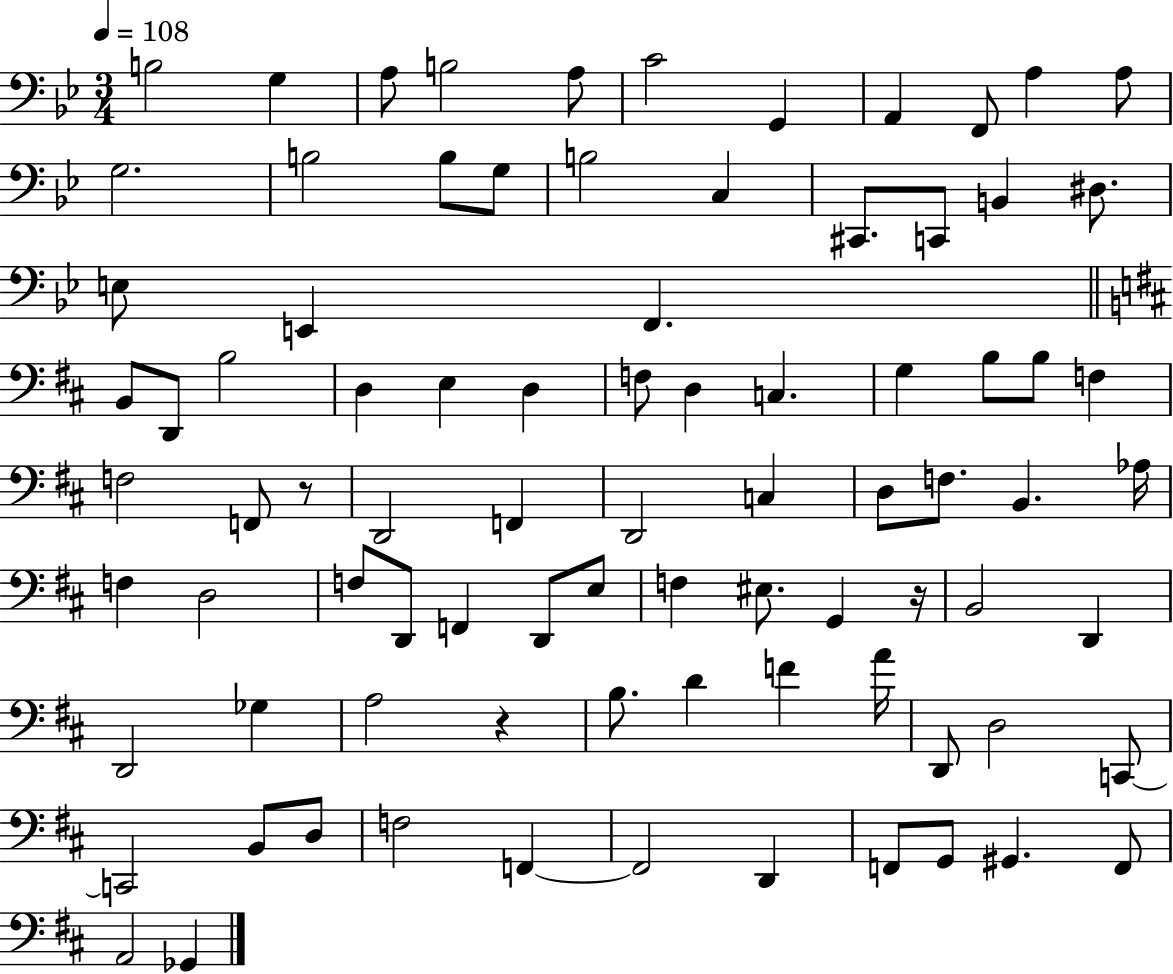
B3/h G3/q A3/e B3/h A3/e C4/h G2/q A2/q F2/e A3/q A3/e G3/h. B3/h B3/e G3/e B3/h C3/q C#2/e. C2/e B2/q D#3/e. E3/e E2/q F2/q. B2/e D2/e B3/h D3/q E3/q D3/q F3/e D3/q C3/q. G3/q B3/e B3/e F3/q F3/h F2/e R/e D2/h F2/q D2/h C3/q D3/e F3/e. B2/q. Ab3/s F3/q D3/h F3/e D2/e F2/q D2/e E3/e F3/q E#3/e. G2/q R/s B2/h D2/q D2/h Gb3/q A3/h R/q B3/e. D4/q F4/q A4/s D2/e D3/h C2/e C2/h B2/e D3/e F3/h F2/q F2/h D2/q F2/e G2/e G#2/q. F2/e A2/h Gb2/q